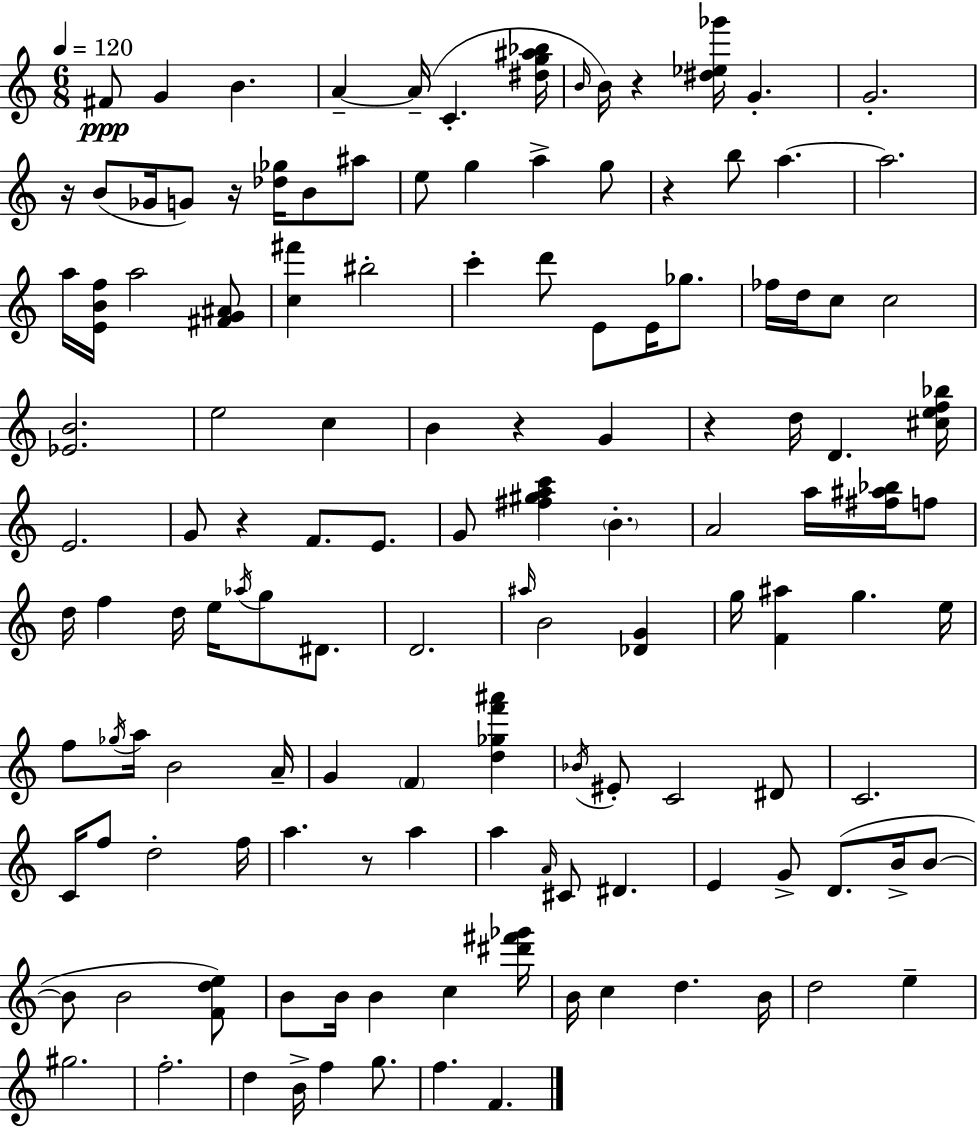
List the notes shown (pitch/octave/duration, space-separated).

F#4/e G4/q B4/q. A4/q A4/s C4/q. [D#5,G5,A#5,Bb5]/s {B4/s} B4/s R/q [D#5,Eb5,Gb6]/s G4/q. G4/h. R/s B4/e Gb4/s G4/e R/s [Db5,Gb5]/s B4/e A#5/e E5/e G5/q A5/q G5/e R/q B5/e A5/q. A5/h. A5/s [E4,B4,F5]/s A5/h [F#4,G4,A#4]/e [C5,F#6]/q B#5/h C6/q D6/e E4/e E4/s Gb5/e. Fb5/s D5/s C5/e C5/h [Eb4,B4]/h. E5/h C5/q B4/q R/q G4/q R/q D5/s D4/q. [C#5,E5,F5,Bb5]/s E4/h. G4/e R/q F4/e. E4/e. G4/e [F#5,G#5,A5,C6]/q B4/q. A4/h A5/s [F#5,A#5,Bb5]/s F5/e D5/s F5/q D5/s E5/s {Ab5/s} G5/e D#4/e. D4/h. {A#5/s} B4/h [Db4,G4]/q G5/s [F4,A#5]/q G5/q. E5/s F5/e {Gb5/s} A5/s B4/h A4/s G4/q F4/q [D5,Gb5,F6,A#6]/q {Bb4/s} E#4/e C4/h D#4/e C4/h. C4/s F5/e D5/h F5/s A5/q. R/e A5/q A5/q {A4/s} C#4/e D#4/q. E4/q G4/e D4/e. B4/s B4/e B4/e B4/h [F4,D5,E5]/e B4/e B4/s B4/q C5/q [D#6,F#6,Gb6]/s B4/s C5/q D5/q. B4/s D5/h E5/q G#5/h. F5/h. D5/q B4/s F5/q G5/e. F5/q. F4/q.